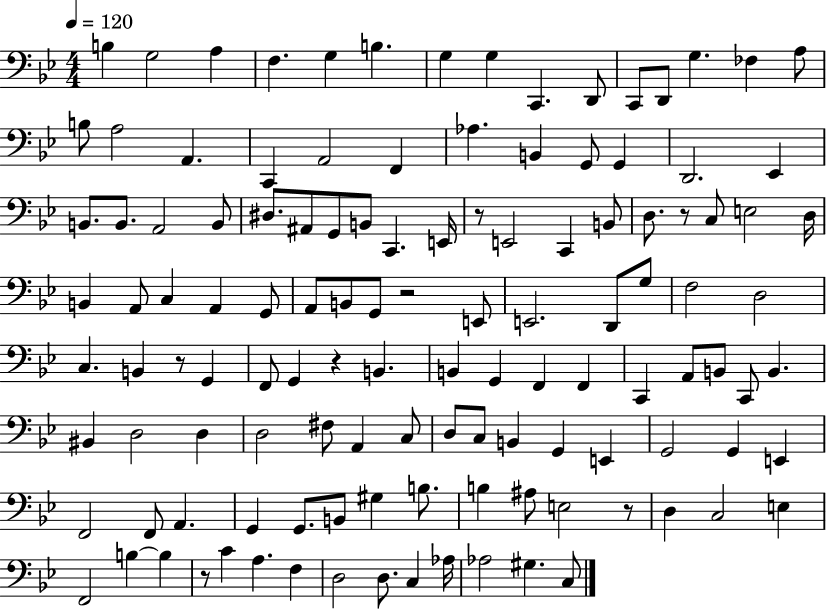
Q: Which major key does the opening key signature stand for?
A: Bb major